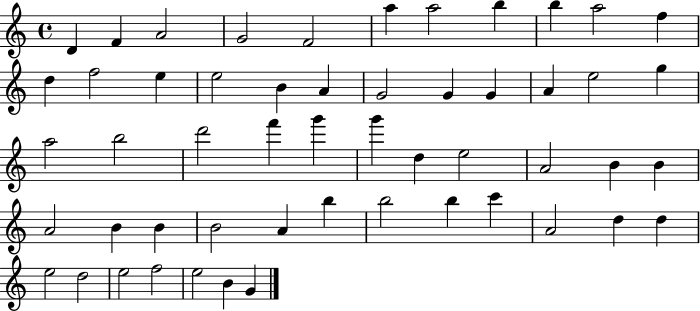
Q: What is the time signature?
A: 4/4